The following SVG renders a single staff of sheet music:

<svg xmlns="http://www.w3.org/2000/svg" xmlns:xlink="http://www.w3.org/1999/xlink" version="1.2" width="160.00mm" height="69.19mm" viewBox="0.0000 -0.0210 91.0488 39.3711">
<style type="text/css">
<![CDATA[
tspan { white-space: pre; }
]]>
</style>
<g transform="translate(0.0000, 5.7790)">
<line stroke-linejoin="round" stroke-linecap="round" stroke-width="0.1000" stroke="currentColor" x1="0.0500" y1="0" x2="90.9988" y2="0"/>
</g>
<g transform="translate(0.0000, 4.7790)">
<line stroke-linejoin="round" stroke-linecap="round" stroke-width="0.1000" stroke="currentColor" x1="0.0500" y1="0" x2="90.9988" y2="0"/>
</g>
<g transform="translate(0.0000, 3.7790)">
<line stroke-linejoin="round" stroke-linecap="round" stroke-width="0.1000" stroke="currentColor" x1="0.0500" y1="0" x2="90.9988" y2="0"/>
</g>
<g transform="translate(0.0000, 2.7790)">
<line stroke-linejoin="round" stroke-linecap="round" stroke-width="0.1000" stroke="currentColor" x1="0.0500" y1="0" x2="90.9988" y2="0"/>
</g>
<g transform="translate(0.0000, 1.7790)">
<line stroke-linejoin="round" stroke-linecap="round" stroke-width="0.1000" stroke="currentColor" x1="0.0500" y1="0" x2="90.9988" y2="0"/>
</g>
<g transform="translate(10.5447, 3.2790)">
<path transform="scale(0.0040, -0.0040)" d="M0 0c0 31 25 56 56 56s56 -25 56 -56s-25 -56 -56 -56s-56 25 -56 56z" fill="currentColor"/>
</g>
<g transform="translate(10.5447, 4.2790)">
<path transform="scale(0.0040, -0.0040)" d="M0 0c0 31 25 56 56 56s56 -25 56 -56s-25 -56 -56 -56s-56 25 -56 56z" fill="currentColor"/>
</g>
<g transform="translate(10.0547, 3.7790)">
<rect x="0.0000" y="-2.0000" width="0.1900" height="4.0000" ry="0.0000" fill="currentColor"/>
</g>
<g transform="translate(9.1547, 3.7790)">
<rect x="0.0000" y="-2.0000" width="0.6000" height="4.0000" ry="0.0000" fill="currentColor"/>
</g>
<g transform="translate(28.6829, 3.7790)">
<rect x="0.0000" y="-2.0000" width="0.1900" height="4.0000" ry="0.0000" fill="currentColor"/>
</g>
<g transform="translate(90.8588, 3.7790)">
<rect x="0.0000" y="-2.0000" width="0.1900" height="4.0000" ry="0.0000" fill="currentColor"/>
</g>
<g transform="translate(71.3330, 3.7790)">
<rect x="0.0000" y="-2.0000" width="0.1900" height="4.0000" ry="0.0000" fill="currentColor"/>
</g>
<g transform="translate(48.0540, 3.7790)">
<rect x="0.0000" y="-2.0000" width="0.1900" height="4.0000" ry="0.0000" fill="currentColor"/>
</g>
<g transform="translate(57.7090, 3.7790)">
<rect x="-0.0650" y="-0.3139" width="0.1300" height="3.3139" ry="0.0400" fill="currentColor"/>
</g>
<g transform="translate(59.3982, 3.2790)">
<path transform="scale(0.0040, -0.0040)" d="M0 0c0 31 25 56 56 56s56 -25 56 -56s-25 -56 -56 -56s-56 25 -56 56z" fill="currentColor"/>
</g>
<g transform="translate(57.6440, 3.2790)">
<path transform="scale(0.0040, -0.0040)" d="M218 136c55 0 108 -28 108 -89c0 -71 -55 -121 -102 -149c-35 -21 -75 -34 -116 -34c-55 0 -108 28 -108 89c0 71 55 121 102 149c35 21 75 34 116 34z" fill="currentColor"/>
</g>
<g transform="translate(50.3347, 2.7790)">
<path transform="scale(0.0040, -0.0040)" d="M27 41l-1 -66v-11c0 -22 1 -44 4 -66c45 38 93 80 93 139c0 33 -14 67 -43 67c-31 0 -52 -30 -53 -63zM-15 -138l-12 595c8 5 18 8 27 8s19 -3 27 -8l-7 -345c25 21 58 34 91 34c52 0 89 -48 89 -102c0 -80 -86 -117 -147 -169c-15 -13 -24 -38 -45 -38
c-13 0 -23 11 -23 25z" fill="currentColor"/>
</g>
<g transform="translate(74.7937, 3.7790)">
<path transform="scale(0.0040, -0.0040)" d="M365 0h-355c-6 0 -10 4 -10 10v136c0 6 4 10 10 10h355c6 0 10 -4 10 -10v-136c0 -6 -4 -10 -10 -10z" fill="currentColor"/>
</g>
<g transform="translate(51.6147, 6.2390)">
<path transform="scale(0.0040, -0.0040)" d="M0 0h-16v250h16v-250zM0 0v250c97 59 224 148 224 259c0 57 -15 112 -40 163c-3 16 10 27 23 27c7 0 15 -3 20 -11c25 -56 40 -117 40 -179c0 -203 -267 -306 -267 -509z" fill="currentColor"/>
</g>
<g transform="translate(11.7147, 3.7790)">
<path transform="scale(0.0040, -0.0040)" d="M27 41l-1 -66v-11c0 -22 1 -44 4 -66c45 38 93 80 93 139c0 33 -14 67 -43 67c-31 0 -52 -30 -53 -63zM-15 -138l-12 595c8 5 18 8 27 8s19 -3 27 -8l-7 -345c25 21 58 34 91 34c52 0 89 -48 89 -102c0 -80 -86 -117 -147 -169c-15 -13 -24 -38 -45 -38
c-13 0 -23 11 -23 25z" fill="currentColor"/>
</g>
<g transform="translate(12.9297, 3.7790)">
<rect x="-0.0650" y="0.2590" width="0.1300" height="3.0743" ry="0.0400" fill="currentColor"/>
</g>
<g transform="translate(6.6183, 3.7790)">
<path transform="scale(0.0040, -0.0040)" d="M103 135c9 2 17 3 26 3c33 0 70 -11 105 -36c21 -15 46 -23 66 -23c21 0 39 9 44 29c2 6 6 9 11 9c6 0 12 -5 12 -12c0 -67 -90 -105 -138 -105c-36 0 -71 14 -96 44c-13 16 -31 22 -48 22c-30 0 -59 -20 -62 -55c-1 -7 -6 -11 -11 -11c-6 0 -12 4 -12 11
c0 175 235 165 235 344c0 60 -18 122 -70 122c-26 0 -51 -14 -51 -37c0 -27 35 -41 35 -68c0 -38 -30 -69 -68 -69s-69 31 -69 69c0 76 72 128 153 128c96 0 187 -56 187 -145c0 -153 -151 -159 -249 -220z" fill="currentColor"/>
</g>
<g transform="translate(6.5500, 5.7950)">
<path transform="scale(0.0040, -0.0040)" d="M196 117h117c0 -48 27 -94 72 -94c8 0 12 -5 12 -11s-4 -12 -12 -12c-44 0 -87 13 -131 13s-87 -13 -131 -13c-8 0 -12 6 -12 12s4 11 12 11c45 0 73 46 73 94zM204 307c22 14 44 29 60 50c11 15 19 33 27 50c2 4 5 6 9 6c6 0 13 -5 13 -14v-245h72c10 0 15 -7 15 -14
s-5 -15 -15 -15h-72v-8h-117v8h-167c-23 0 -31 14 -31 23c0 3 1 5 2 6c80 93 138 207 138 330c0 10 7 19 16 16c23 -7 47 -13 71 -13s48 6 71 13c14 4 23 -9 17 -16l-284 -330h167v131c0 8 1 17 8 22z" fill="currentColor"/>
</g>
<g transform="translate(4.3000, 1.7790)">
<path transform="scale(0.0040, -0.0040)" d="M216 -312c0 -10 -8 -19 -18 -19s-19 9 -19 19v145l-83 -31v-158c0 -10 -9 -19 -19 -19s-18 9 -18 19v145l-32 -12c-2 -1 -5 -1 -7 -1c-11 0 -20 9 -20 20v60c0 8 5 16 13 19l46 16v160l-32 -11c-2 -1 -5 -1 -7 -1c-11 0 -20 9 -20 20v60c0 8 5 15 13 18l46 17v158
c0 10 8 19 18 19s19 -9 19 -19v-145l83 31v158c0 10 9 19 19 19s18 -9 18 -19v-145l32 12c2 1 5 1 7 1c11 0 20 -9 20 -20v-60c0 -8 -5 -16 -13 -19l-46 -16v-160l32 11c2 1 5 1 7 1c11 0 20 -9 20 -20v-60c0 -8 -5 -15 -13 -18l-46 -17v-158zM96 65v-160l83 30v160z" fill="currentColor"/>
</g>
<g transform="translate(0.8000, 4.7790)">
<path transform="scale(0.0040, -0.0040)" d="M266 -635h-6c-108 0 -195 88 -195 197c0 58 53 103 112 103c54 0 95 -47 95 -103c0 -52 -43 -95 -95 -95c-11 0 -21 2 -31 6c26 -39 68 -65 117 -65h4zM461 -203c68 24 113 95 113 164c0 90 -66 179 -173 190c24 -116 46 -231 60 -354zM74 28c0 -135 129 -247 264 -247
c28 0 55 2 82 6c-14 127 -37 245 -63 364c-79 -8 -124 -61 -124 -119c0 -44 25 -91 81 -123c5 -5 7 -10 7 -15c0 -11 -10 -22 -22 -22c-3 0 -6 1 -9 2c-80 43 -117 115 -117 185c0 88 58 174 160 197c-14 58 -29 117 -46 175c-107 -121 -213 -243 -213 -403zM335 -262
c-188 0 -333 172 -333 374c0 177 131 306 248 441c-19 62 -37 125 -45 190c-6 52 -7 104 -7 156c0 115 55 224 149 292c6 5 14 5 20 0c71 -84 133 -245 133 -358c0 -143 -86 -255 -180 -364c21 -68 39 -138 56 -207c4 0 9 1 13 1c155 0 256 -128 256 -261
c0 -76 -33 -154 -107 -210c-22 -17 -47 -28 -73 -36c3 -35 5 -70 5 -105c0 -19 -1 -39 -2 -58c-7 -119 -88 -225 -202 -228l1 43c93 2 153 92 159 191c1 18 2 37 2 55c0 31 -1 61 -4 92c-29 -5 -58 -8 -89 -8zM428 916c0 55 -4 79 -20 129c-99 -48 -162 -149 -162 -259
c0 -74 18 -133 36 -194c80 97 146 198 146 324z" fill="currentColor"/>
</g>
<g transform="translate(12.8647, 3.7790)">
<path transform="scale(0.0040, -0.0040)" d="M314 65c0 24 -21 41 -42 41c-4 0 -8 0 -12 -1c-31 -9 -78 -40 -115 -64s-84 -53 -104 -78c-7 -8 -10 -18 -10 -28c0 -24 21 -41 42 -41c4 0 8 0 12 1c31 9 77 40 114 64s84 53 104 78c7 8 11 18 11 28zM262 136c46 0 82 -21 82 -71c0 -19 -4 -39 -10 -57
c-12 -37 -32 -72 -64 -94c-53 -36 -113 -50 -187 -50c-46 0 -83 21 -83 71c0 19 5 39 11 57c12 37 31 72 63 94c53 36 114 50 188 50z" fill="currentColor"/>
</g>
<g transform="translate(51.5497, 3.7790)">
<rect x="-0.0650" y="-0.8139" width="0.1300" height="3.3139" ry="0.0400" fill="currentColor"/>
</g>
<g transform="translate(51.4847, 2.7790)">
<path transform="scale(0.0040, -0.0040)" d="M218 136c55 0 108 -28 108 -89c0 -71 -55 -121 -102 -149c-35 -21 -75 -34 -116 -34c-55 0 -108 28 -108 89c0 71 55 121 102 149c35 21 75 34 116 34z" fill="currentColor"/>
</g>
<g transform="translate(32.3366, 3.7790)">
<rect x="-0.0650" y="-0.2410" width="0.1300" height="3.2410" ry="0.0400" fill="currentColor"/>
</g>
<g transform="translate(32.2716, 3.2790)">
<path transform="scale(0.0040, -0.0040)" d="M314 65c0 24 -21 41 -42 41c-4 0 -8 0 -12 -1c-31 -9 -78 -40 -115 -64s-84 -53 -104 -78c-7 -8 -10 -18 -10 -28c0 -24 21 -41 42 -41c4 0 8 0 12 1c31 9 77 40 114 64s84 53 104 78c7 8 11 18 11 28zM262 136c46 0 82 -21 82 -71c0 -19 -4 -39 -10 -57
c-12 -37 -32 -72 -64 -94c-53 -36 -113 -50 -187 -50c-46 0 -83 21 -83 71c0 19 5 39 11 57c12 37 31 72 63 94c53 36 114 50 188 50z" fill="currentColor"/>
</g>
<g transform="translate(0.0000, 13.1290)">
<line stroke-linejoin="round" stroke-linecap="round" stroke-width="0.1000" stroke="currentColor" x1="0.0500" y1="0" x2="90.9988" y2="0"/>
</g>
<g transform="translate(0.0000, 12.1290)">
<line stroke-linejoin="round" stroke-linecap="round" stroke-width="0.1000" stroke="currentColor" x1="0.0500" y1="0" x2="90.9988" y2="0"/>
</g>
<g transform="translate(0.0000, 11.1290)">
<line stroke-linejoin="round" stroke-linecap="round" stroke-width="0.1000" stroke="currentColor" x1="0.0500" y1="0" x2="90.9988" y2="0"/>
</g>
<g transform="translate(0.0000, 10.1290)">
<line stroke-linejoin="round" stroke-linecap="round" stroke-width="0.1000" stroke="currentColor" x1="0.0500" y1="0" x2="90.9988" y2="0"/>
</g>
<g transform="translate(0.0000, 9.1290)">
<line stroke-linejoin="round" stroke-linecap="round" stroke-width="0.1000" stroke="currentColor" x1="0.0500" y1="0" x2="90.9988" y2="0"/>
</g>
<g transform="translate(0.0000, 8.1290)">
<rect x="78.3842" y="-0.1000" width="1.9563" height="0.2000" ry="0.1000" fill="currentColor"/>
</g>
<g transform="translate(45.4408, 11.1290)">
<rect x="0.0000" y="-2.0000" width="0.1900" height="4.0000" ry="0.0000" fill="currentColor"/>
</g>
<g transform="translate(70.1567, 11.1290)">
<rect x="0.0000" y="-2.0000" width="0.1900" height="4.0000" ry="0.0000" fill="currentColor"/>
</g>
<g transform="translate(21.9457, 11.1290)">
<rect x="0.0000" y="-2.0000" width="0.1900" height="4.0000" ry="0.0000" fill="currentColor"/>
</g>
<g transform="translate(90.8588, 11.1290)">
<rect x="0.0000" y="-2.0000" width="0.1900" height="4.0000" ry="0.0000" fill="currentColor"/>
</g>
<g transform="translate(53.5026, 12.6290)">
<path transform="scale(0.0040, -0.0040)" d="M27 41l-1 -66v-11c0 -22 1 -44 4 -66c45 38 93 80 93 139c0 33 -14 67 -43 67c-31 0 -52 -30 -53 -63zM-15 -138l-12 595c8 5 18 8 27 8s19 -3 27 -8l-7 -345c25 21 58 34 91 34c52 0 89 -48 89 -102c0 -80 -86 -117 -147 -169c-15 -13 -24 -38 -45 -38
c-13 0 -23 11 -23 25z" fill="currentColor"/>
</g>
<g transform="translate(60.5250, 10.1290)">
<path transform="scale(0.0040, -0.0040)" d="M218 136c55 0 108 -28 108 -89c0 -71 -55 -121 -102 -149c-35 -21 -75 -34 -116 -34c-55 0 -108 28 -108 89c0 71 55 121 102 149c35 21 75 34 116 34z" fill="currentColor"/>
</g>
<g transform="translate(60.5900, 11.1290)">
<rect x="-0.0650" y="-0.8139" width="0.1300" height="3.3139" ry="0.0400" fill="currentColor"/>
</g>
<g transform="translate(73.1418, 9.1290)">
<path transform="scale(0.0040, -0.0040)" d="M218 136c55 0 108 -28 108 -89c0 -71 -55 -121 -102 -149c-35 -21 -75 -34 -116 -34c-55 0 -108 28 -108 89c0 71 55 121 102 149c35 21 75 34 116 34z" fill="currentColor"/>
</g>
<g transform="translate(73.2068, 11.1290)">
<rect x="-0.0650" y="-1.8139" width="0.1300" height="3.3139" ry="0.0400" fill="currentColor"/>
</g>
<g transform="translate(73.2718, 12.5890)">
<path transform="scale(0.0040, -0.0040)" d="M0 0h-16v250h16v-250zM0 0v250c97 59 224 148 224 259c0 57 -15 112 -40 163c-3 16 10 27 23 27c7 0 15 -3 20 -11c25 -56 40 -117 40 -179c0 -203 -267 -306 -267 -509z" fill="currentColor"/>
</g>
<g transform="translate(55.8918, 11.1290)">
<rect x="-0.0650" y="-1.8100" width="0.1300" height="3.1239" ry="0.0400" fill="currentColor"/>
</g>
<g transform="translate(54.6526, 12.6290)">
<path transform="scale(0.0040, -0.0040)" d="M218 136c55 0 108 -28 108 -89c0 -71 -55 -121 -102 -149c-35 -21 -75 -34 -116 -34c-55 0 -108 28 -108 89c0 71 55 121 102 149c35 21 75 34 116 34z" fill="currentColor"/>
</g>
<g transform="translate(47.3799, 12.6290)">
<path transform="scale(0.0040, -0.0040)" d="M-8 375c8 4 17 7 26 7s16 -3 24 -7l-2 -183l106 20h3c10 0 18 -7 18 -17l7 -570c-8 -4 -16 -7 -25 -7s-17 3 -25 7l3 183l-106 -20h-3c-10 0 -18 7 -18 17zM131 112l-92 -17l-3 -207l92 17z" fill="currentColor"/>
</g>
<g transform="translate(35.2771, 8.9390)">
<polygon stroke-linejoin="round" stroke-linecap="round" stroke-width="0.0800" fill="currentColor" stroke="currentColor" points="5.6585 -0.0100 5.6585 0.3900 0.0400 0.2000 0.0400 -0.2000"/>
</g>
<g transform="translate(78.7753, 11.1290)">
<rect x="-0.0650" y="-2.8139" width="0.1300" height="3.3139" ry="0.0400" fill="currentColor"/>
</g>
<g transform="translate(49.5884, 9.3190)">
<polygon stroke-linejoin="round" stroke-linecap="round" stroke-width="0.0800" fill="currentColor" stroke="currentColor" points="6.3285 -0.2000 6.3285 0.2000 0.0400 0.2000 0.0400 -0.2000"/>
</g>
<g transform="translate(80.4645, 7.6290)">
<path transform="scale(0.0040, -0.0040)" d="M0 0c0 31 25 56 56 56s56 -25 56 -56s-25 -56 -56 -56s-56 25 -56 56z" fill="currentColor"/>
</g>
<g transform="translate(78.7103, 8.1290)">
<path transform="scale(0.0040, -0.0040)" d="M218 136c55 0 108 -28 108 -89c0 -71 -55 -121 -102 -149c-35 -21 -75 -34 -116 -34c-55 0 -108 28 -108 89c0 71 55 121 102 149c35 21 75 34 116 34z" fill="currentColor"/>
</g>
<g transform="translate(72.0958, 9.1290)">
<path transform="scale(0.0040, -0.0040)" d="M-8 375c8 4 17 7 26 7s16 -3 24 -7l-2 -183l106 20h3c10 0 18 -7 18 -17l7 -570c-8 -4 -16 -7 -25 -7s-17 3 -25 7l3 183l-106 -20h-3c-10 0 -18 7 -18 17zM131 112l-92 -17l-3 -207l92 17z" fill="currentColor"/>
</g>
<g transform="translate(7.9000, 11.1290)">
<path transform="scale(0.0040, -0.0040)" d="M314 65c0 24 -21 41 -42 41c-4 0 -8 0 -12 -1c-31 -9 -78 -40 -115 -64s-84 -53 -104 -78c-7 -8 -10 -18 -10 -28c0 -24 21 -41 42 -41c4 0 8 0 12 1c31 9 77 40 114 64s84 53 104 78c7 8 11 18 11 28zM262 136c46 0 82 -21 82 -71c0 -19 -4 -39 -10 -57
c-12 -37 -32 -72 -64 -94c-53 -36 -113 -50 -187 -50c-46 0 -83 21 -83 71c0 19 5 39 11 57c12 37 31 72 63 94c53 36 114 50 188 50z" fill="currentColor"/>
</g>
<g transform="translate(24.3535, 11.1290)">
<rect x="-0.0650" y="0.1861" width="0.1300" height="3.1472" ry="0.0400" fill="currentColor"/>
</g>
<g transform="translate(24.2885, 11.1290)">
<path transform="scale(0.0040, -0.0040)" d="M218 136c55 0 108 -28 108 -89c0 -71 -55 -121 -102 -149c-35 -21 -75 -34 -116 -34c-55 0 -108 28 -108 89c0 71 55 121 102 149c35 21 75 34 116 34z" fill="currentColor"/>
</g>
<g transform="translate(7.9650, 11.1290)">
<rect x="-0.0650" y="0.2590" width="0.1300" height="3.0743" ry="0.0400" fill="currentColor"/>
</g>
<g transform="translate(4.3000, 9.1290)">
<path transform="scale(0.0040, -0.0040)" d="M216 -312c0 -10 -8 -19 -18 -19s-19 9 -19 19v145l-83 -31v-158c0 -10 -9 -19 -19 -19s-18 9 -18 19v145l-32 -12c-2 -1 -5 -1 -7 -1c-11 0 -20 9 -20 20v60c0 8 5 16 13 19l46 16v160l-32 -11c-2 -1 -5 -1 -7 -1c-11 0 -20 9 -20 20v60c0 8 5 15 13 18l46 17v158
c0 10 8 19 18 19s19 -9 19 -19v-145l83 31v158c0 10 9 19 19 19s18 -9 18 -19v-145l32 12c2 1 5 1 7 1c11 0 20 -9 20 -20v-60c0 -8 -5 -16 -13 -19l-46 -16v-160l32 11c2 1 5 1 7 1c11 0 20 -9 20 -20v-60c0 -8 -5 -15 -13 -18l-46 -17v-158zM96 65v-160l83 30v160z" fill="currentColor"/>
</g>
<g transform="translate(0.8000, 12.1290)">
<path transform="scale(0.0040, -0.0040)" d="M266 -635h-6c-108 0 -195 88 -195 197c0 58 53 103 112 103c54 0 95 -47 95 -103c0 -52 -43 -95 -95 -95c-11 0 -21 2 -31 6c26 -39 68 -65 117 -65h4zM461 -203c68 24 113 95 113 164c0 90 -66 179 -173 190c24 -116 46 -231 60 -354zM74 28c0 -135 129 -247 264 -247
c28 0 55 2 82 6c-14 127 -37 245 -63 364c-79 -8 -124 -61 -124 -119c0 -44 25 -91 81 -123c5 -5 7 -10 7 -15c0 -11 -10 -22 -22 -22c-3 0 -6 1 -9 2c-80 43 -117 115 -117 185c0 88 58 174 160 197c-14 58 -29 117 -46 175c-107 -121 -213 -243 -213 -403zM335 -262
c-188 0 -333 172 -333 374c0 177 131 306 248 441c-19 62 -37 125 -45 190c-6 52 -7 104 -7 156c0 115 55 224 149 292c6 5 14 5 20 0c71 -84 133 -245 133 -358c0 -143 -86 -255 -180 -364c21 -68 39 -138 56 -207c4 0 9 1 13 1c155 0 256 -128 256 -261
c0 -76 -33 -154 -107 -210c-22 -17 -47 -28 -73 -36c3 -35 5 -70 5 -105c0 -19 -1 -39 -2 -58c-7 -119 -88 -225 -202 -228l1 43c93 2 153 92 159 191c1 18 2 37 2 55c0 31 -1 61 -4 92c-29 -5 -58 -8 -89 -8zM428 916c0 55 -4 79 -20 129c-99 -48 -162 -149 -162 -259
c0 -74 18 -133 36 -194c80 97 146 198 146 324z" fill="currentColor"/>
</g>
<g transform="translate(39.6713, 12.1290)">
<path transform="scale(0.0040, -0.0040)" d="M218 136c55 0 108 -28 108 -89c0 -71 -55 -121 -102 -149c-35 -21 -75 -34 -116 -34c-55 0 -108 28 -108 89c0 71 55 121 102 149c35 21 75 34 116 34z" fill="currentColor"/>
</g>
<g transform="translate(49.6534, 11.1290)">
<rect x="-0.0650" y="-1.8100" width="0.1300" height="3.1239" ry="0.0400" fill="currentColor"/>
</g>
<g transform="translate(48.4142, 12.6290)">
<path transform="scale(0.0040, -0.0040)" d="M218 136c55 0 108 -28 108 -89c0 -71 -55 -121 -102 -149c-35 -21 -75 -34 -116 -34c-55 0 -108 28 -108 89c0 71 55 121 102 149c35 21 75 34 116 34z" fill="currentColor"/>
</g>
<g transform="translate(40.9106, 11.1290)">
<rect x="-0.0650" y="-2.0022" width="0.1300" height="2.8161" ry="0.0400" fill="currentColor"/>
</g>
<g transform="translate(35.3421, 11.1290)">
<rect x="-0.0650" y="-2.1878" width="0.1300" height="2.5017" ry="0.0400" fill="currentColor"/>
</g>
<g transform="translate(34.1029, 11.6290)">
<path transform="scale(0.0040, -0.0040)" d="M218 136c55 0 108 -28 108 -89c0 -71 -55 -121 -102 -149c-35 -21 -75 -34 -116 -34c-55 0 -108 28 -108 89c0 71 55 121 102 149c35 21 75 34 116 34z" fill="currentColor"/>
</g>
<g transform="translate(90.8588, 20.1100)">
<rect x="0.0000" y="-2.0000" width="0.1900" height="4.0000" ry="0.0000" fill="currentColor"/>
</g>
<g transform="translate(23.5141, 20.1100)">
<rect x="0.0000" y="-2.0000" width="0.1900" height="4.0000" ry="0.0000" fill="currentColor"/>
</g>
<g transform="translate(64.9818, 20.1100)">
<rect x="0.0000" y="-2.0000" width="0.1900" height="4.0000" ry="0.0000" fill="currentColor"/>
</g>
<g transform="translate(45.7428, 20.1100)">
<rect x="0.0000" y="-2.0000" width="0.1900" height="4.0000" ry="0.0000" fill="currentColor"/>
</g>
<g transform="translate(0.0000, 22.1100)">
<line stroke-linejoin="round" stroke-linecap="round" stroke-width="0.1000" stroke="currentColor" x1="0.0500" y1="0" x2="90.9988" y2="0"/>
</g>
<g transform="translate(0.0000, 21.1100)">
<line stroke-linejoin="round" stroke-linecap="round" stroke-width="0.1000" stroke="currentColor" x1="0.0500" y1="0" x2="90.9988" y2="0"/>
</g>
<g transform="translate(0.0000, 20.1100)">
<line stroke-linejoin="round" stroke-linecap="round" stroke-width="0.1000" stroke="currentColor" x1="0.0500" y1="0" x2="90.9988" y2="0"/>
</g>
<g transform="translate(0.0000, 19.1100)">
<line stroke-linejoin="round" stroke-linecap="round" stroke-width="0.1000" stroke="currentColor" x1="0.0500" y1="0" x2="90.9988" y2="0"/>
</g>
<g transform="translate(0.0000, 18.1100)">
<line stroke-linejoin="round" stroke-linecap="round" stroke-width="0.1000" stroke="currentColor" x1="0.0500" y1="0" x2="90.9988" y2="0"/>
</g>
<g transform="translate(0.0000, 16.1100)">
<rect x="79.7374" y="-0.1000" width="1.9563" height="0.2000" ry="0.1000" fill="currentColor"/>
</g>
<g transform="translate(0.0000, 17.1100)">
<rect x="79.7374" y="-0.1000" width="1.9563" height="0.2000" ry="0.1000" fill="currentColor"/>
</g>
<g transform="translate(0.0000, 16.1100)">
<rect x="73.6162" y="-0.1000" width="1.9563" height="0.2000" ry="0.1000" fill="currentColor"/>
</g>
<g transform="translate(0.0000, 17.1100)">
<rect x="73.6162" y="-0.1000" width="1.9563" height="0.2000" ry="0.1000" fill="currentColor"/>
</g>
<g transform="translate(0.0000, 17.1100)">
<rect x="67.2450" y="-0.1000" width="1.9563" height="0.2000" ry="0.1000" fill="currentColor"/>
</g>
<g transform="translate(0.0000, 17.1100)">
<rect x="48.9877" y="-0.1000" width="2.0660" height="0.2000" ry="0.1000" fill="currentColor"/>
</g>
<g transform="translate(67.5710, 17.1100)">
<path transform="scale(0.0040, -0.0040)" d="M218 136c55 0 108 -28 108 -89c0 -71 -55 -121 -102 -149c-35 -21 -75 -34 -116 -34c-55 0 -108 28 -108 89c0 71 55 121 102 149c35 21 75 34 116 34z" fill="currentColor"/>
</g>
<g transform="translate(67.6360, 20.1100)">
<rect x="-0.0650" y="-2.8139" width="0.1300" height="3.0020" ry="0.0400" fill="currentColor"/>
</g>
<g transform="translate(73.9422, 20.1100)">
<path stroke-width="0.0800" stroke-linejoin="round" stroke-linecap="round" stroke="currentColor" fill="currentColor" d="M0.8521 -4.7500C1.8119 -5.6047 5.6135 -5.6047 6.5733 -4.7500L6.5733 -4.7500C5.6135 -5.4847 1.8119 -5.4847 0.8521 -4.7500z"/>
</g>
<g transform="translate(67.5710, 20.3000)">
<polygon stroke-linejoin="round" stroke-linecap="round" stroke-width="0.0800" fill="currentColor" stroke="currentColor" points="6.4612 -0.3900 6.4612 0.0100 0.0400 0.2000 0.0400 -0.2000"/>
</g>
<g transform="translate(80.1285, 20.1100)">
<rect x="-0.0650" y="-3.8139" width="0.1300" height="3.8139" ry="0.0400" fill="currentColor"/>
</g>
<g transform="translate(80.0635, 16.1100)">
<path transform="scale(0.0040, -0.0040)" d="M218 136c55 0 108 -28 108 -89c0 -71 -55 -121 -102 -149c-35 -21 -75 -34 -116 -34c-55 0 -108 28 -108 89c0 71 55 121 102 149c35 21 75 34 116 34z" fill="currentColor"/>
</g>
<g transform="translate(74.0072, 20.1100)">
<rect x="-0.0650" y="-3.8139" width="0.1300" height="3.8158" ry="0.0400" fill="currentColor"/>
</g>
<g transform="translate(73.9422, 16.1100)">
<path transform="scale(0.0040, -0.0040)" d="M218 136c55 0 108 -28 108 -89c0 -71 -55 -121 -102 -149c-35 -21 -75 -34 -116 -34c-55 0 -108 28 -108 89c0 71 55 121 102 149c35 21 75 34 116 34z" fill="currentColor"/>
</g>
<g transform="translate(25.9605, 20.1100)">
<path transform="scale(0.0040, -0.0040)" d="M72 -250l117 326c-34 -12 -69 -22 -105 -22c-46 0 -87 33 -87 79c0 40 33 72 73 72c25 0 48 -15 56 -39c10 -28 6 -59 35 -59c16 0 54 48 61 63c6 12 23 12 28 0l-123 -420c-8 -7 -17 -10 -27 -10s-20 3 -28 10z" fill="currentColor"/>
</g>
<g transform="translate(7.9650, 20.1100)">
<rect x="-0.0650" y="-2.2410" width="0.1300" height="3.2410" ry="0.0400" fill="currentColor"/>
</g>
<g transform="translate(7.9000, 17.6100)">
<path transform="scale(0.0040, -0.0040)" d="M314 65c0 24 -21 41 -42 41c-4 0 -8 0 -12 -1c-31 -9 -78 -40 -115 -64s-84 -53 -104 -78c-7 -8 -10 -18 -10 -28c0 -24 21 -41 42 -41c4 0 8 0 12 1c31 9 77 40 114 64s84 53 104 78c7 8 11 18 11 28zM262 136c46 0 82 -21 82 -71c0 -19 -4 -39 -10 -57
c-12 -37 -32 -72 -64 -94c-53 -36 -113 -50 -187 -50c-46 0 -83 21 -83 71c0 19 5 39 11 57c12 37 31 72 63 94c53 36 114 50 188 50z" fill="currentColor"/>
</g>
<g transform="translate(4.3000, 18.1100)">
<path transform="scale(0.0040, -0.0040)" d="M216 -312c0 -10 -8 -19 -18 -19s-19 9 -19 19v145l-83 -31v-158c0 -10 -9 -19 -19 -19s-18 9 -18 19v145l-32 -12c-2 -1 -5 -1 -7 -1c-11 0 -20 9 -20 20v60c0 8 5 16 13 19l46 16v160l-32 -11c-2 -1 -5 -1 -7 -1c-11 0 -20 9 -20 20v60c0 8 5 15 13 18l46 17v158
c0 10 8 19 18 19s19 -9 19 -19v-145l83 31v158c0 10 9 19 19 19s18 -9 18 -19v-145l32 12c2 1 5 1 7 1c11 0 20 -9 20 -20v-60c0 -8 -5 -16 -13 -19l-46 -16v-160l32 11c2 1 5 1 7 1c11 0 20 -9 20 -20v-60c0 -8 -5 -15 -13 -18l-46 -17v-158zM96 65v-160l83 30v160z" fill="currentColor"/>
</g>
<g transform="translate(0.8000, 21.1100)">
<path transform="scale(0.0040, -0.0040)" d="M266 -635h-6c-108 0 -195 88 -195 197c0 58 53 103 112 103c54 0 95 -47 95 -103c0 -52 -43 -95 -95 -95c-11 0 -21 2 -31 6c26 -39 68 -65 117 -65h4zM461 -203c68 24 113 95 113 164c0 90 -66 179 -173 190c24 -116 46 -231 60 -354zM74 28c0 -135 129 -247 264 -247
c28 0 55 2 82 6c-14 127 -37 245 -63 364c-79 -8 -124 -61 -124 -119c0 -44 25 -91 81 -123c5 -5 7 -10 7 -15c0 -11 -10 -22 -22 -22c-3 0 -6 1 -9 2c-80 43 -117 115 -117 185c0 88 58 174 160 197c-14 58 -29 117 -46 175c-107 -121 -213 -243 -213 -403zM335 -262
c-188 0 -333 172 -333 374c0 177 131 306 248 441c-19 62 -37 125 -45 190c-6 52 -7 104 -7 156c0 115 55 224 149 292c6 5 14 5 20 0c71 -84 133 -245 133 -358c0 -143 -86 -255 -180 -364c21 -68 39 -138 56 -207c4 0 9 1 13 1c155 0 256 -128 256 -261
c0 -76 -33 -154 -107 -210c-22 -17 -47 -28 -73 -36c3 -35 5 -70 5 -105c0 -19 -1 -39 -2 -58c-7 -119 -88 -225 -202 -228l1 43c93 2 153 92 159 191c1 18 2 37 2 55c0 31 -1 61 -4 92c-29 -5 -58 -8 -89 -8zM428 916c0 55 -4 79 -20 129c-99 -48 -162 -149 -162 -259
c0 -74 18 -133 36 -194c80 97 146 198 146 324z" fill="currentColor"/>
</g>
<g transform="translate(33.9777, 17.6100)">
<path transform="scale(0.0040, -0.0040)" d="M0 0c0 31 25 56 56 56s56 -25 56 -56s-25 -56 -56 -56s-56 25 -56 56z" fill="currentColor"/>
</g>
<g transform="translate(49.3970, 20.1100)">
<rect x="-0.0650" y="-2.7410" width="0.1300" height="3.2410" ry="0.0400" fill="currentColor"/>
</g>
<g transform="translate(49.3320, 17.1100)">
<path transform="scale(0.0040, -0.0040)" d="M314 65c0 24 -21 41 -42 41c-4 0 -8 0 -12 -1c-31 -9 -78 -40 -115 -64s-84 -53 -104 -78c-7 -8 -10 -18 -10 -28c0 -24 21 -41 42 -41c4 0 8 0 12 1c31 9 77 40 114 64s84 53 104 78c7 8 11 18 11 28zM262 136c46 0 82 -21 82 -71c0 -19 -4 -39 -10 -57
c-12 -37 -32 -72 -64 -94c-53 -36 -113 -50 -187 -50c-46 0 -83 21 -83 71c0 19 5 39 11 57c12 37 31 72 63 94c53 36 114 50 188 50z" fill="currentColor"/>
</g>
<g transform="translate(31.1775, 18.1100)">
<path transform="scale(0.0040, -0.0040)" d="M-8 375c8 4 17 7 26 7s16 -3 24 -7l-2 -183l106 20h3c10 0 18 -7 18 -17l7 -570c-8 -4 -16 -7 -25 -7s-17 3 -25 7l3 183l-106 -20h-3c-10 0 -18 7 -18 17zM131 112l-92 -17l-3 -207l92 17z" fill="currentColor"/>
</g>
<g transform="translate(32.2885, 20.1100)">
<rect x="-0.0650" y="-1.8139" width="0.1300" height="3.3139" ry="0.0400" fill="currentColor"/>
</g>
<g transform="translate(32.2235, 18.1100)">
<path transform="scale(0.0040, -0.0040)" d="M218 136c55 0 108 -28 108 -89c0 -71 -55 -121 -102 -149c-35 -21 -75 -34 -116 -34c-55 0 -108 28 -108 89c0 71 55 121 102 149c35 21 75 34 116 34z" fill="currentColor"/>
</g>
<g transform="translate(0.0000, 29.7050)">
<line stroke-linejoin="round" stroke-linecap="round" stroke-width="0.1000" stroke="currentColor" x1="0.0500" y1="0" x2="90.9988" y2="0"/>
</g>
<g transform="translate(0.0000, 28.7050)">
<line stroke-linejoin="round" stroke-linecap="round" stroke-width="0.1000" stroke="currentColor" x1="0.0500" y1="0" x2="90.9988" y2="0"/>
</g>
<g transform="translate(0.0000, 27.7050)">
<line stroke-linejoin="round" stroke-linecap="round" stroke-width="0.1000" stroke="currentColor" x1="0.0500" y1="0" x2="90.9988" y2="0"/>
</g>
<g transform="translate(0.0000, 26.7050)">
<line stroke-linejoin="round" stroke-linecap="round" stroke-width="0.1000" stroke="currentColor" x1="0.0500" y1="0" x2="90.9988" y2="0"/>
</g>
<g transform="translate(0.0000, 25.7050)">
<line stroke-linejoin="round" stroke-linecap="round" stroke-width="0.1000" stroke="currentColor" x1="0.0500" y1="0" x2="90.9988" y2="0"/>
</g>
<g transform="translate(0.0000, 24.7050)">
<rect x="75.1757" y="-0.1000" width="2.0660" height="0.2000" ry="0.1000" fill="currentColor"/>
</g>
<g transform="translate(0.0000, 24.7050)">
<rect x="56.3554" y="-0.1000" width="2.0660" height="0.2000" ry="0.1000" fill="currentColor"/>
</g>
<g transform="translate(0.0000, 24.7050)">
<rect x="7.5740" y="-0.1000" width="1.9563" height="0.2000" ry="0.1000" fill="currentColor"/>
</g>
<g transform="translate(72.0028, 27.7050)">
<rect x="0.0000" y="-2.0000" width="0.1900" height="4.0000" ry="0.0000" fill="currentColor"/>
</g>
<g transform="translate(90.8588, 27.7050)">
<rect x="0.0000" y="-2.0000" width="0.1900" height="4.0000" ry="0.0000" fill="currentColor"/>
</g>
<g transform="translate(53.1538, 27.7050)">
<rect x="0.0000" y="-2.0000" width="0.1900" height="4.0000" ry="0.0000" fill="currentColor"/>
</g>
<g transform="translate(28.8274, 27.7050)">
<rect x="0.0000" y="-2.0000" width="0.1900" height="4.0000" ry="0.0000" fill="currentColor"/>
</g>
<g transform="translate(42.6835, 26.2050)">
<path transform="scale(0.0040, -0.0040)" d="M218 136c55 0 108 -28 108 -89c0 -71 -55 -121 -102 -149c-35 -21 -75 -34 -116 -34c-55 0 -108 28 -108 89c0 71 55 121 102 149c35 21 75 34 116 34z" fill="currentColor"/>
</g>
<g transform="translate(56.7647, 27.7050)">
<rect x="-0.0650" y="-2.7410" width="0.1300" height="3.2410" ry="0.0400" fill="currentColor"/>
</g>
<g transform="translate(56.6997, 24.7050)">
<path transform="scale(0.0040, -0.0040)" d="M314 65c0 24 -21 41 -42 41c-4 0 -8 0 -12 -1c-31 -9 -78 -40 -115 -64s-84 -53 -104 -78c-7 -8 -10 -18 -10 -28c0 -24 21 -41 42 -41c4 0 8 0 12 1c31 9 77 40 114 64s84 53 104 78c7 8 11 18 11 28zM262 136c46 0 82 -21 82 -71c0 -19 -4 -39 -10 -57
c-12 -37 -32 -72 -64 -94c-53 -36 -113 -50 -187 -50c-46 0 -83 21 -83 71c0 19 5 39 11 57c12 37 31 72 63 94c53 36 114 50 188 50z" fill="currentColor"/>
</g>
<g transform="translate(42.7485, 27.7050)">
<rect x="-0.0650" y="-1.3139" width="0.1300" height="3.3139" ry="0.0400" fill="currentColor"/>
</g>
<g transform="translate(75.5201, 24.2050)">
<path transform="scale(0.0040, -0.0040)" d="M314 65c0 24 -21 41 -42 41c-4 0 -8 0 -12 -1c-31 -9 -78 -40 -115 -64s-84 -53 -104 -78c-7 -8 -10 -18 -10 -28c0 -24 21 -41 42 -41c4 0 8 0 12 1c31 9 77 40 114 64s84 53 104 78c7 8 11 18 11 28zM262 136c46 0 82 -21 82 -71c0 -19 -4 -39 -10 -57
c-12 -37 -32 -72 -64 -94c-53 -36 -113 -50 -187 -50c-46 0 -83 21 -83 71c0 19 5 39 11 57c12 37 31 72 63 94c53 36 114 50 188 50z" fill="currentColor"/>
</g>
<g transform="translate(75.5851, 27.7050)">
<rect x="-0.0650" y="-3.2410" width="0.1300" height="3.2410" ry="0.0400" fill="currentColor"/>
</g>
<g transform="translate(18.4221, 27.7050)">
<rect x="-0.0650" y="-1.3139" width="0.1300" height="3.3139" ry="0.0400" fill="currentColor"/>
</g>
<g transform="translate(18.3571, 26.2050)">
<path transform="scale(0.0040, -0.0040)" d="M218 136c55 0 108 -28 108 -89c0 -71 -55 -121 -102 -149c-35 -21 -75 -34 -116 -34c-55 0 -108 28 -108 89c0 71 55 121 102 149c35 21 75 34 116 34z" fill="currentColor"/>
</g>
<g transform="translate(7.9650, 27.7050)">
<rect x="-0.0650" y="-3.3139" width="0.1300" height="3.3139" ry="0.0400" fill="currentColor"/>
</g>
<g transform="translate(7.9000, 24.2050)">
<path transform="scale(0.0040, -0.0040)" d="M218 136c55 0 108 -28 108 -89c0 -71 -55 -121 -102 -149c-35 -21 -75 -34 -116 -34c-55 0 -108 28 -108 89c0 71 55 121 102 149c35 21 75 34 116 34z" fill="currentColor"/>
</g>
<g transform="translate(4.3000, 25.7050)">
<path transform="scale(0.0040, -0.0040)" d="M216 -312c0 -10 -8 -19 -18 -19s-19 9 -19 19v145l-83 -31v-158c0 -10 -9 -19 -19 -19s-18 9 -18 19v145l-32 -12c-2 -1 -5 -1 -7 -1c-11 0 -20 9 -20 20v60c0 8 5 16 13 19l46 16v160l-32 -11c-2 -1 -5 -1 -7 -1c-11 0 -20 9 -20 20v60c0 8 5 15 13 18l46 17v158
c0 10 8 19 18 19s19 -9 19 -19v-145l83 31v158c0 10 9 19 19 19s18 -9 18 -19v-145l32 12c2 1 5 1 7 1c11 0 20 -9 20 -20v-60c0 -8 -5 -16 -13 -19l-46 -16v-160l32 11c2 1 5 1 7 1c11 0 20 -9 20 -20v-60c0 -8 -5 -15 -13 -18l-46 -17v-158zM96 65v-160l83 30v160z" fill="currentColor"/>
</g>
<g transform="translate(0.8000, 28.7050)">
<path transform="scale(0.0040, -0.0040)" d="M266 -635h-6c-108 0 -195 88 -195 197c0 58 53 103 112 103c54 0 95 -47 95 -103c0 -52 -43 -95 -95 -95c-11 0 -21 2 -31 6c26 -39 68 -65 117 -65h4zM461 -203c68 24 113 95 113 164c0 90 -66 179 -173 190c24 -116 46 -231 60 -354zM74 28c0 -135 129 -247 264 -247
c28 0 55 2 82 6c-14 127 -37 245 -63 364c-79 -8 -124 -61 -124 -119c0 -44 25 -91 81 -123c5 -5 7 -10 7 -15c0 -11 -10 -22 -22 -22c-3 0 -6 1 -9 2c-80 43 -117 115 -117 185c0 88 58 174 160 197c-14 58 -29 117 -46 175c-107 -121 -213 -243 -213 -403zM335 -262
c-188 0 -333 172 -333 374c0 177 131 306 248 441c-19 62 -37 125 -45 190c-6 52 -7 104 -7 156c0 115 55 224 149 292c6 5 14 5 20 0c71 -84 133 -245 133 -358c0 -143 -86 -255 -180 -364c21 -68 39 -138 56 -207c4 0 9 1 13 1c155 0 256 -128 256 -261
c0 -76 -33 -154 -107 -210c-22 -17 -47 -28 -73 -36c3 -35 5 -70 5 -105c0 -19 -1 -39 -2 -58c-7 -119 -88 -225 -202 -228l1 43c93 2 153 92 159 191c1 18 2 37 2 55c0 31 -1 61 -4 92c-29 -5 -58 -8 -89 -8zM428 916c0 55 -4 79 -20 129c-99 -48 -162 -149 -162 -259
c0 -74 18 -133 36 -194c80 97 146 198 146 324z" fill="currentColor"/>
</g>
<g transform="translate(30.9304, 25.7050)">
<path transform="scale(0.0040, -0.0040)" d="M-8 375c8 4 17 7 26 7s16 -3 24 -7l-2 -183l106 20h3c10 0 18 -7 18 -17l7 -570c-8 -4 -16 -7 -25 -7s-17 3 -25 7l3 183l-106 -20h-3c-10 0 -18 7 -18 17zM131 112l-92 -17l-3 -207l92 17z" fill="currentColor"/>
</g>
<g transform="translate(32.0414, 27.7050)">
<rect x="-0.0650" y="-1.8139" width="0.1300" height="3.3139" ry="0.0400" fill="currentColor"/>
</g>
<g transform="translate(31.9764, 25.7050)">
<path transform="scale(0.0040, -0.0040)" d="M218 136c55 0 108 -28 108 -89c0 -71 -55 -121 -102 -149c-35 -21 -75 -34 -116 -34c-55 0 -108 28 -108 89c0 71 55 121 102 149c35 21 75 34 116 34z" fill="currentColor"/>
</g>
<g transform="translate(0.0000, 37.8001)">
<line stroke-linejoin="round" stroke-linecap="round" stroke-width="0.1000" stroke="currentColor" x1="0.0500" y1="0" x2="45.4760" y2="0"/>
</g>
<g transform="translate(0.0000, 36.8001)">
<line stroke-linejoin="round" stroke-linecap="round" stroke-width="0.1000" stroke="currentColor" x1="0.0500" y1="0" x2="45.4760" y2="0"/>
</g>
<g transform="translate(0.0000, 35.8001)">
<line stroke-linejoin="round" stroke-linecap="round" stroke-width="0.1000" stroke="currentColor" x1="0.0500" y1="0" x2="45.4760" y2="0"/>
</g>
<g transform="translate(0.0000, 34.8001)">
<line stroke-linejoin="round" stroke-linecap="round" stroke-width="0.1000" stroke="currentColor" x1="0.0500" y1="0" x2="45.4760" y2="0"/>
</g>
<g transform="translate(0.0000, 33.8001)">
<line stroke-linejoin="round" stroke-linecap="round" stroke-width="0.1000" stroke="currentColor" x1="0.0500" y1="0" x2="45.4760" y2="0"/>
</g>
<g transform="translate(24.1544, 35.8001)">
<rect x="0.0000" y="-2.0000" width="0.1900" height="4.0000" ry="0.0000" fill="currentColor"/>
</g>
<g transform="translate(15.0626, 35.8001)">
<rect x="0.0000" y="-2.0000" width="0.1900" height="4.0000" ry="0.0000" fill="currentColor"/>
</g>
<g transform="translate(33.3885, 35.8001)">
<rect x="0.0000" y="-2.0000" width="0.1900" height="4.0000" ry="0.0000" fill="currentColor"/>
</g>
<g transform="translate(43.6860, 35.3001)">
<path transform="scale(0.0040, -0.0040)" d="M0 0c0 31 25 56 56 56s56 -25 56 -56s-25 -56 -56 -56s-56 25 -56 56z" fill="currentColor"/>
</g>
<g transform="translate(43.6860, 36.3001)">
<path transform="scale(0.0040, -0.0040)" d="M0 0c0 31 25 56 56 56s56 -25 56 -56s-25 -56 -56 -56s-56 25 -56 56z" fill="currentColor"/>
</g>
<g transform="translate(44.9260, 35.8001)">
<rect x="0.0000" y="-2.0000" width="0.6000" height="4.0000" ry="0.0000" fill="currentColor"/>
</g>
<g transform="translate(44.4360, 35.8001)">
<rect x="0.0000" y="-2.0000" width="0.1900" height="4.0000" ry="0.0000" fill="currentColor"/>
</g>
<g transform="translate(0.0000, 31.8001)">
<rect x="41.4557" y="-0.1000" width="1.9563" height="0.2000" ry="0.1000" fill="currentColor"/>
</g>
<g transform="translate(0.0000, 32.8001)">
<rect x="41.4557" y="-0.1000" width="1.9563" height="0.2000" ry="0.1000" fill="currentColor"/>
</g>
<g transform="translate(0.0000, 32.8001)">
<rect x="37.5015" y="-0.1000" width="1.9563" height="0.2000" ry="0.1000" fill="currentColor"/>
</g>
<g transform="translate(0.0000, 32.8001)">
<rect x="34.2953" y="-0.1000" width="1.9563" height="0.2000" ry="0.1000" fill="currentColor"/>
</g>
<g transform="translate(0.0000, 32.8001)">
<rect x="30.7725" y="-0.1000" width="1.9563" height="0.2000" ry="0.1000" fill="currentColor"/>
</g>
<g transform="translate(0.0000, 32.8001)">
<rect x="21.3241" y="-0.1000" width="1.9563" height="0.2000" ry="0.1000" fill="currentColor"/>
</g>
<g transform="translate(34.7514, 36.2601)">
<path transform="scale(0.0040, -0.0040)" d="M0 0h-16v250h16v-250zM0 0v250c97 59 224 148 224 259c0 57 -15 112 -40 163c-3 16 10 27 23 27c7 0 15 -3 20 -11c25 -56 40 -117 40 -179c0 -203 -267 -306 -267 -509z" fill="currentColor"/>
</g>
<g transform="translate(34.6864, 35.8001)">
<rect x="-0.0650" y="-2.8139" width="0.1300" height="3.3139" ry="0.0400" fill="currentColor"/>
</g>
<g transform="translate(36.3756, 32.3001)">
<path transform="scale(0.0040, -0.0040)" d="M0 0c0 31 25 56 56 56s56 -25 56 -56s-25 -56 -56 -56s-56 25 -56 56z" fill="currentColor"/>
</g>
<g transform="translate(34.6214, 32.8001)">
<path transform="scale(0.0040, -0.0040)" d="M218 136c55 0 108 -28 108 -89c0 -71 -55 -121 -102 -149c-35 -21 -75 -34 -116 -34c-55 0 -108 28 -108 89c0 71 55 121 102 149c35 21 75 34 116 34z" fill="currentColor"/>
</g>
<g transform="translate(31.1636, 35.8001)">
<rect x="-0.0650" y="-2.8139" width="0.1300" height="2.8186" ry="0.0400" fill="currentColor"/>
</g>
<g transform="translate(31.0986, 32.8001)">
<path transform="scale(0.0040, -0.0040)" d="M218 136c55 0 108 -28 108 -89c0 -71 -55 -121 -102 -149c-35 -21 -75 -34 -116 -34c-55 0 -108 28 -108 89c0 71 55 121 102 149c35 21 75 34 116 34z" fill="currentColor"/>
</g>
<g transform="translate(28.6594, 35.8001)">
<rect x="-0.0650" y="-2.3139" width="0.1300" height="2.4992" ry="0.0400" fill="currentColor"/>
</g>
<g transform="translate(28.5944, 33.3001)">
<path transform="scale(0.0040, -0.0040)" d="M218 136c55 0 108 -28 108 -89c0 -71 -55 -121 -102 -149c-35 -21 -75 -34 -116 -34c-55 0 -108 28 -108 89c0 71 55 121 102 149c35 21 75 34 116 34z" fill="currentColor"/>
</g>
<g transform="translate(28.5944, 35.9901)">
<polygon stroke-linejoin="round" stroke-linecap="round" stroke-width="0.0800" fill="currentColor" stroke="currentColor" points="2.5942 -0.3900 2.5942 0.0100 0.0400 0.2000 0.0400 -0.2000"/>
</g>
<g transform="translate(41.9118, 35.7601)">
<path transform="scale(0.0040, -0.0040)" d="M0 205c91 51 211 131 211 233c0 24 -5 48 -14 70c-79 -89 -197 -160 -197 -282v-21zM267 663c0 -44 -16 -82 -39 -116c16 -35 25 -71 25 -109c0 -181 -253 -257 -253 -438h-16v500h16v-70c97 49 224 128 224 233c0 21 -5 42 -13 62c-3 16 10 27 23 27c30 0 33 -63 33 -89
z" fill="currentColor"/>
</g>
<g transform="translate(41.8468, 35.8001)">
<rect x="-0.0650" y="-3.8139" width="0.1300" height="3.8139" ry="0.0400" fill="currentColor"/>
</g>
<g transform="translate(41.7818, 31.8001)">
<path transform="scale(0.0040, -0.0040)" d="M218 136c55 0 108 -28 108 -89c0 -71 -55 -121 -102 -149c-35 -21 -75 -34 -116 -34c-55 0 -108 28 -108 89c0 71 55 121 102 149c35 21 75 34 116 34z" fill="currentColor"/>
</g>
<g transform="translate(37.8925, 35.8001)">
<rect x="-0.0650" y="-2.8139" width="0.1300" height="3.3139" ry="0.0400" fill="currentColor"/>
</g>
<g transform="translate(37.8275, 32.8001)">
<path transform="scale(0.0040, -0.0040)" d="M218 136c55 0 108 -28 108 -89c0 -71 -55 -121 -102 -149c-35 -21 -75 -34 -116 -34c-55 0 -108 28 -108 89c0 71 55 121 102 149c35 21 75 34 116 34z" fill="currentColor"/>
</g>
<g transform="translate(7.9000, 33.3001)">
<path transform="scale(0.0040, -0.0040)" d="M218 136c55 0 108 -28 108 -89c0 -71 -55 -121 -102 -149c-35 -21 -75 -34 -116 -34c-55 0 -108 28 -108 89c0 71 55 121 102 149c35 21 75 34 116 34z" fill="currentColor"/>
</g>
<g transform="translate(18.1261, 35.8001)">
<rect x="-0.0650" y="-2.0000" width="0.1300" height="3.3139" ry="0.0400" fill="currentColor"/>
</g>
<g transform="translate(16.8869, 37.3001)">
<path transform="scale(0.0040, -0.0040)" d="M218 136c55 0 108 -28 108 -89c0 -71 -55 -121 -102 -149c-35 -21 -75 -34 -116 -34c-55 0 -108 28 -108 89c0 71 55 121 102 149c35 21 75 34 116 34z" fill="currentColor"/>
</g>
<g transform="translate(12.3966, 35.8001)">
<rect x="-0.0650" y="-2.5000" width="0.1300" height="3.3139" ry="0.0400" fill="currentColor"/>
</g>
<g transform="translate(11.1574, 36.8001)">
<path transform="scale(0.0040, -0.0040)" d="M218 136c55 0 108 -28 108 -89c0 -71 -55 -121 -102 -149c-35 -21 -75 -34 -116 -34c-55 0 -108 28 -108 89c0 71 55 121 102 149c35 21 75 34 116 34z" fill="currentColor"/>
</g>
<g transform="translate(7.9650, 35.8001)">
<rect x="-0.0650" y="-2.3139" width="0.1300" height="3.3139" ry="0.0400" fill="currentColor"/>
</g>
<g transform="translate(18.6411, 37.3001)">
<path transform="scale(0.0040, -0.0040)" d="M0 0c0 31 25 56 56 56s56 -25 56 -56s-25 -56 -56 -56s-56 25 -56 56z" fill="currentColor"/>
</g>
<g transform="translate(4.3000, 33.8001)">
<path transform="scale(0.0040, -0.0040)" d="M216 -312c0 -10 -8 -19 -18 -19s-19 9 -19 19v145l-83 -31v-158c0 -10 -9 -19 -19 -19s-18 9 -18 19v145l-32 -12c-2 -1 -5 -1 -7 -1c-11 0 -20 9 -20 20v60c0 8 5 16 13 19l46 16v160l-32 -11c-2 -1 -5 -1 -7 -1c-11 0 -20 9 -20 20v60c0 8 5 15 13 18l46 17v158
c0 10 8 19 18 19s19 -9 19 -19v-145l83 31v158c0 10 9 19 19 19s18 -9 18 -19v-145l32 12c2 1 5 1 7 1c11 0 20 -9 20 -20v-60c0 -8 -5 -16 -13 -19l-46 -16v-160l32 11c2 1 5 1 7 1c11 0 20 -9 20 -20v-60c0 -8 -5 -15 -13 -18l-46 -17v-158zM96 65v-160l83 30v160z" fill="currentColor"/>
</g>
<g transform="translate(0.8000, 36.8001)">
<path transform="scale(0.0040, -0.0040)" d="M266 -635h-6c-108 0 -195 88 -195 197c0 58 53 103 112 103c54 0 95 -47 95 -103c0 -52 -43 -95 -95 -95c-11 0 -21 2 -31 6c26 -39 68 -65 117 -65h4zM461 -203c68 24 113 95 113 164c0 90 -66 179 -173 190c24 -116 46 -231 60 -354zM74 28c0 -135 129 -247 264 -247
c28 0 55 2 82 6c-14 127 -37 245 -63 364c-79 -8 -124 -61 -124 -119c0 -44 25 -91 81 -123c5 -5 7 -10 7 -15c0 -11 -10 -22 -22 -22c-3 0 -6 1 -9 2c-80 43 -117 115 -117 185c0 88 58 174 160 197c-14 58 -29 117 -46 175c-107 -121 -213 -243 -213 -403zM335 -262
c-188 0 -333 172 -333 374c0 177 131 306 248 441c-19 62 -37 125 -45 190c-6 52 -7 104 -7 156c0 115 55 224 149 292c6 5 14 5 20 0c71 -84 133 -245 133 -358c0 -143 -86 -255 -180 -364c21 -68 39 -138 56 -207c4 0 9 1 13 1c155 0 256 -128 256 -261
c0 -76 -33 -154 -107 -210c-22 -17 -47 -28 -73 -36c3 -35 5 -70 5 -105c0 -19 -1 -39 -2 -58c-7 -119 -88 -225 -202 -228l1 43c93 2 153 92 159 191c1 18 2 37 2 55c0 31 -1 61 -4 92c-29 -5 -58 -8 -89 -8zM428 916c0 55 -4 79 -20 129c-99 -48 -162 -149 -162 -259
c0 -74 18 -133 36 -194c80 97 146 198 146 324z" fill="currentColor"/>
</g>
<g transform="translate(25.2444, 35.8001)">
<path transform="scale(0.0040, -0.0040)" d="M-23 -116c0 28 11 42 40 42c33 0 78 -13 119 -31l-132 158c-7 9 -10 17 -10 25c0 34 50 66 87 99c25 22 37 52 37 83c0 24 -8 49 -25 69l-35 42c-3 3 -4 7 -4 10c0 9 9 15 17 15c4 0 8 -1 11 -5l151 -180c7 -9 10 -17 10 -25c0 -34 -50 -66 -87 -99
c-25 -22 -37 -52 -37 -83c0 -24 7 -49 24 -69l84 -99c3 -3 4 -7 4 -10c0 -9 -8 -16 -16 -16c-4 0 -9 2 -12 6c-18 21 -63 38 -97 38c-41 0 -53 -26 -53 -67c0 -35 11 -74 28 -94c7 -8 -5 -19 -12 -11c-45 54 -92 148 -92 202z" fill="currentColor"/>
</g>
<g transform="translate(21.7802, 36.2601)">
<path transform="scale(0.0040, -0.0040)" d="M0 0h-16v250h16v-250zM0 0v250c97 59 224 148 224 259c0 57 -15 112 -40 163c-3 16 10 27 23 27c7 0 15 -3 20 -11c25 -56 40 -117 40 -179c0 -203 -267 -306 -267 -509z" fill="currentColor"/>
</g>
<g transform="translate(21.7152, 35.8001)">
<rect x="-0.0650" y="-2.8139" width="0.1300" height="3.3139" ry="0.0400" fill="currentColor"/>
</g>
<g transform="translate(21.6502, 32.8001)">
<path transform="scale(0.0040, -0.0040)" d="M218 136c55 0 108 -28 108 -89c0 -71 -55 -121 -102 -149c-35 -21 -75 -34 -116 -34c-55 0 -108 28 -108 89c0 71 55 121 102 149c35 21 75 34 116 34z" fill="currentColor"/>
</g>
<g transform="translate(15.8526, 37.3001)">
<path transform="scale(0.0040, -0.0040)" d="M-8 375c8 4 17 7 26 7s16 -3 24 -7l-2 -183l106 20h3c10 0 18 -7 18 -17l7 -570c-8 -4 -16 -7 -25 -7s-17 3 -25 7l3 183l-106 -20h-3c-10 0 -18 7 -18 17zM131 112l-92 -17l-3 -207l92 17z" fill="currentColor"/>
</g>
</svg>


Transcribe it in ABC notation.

X:1
T:
M:2/4
L:1/8
K:G
|: _B4 | c4 | _d c3 | z4 |
B4 | B2 A G | =F _F d2 | =f a3 |
g4 | z =f3 | a4 | a c'- c'2 |
b2 e2 | =f2 e2 | a4 | b4 |
g2 G2 | =F3 a | z2 g a | a3/2 a2 c'/2 :|